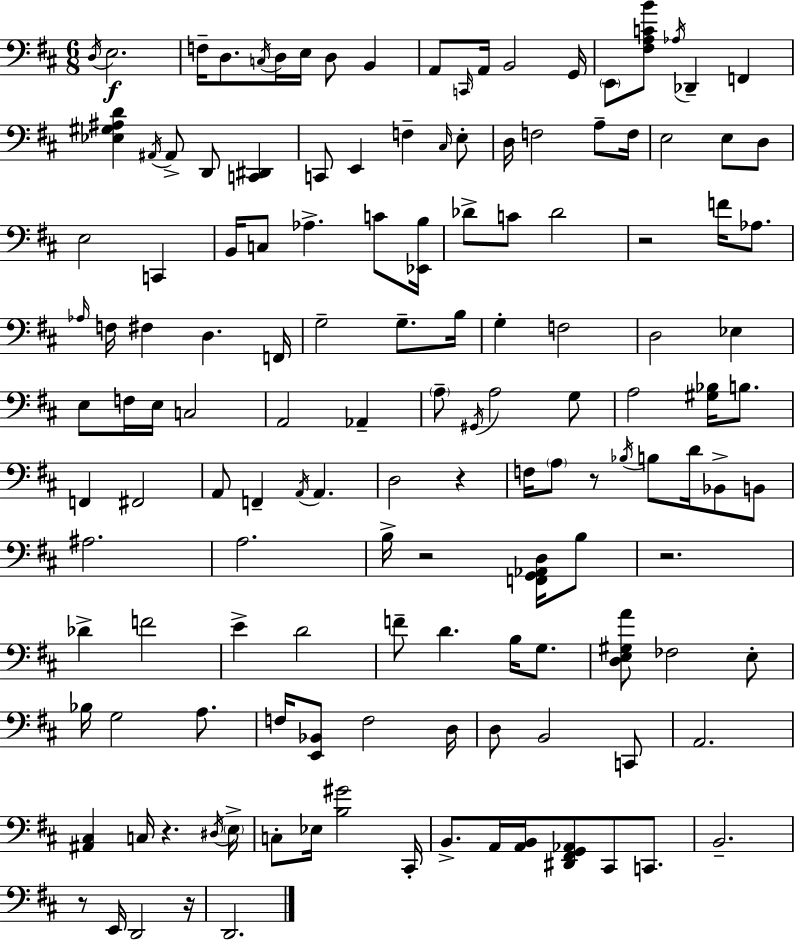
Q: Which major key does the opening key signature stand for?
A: D major